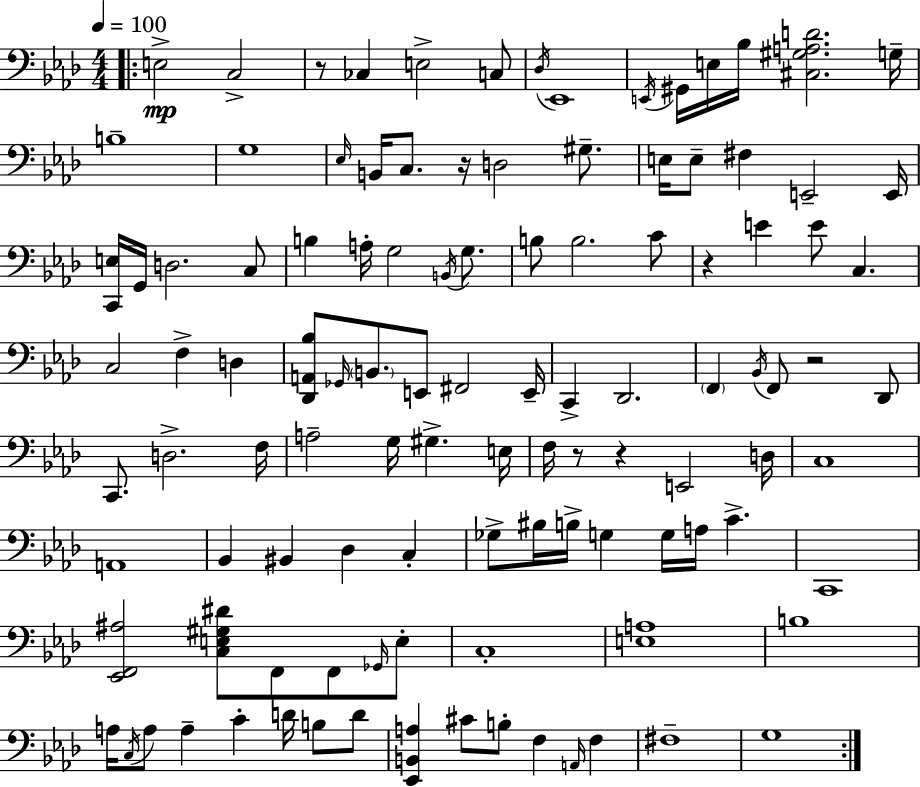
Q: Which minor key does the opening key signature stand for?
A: F minor